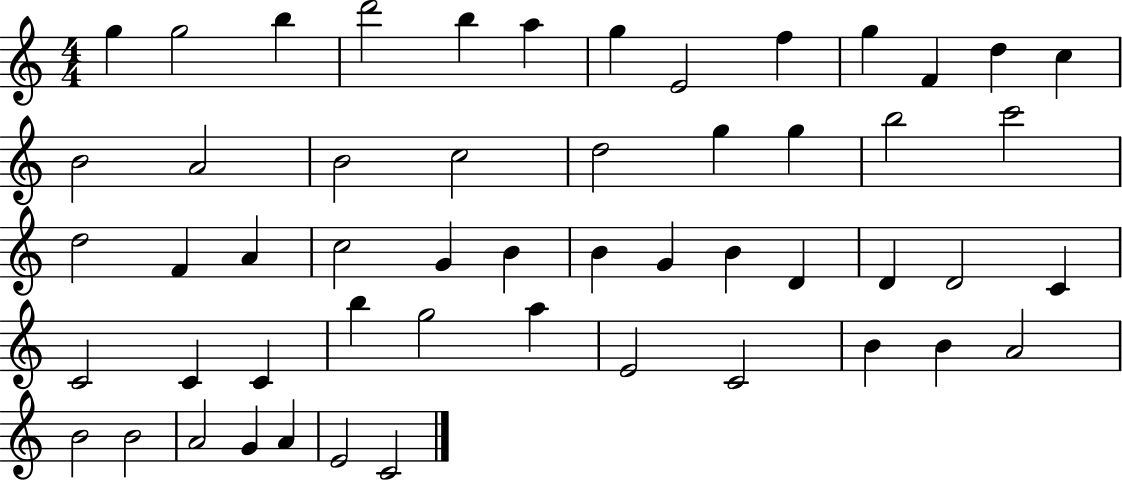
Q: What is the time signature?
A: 4/4